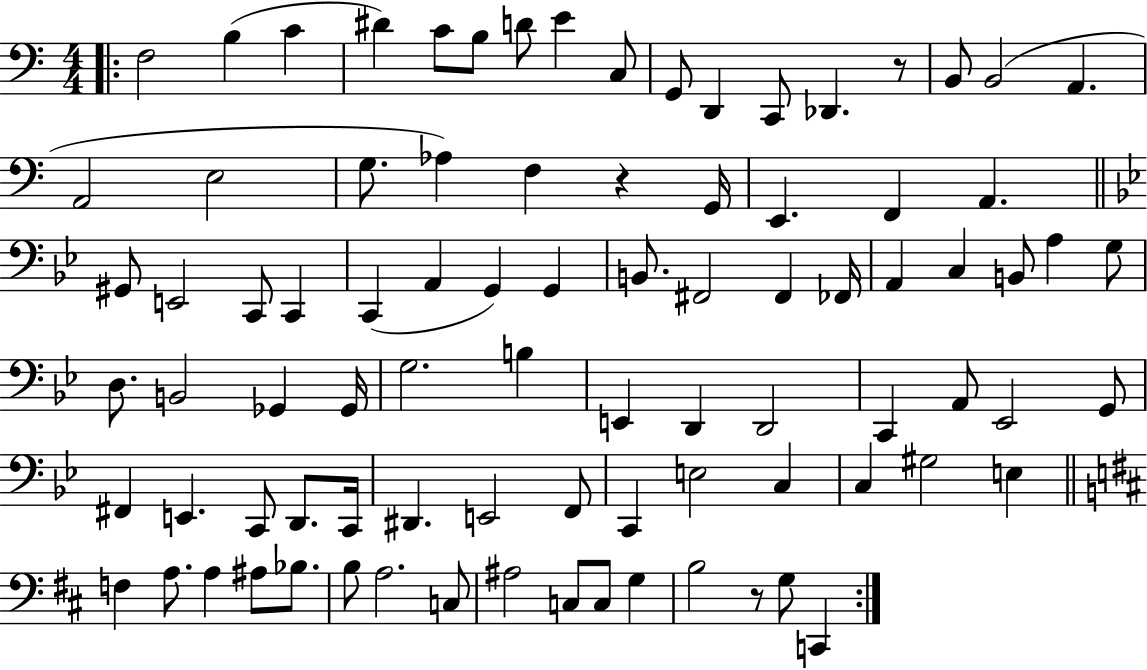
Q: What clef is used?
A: bass